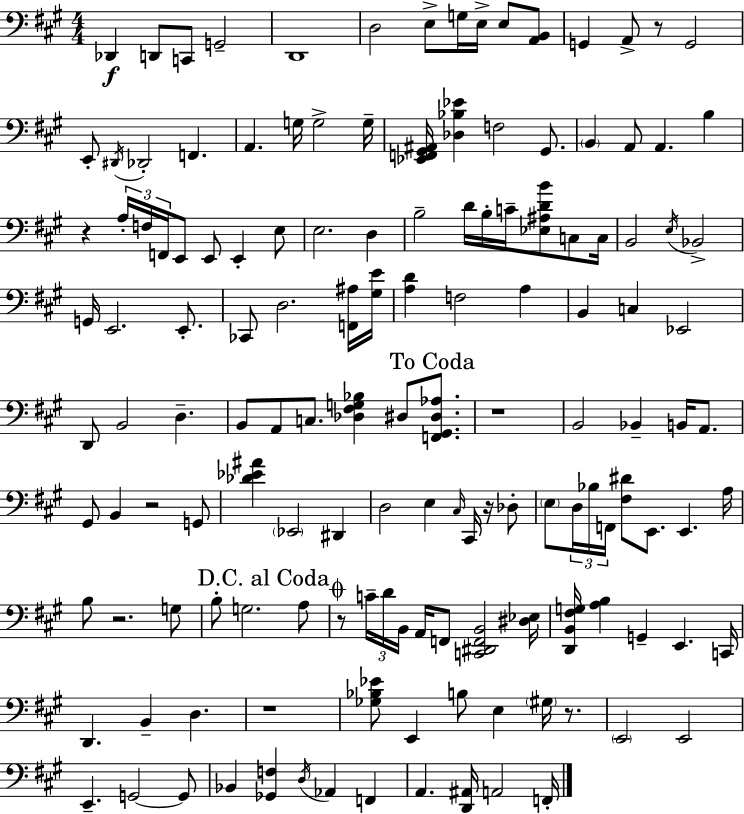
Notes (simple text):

Db2/q D2/e C2/e G2/h D2/w D3/h E3/e G3/s E3/s E3/e [A2,B2]/e G2/q A2/e R/e G2/h E2/e {D#2/s} Db2/h F2/q. A2/q. G3/s G3/h G3/s [Eb2,F2,G#2,A#2]/s [Db3,Bb3,Eb4]/q F3/h G#2/e. B2/q A2/e A2/q. B3/q R/q 3(A3/s F3/s F2/s) E2/e E2/e E2/q E3/e E3/h. D3/q B3/h D4/s B3/s C4/s [Eb3,A#3,D4,B4]/e C3/e C3/s B2/h {E3/s} Bb2/h G2/s E2/h. E2/e. Cb2/e D3/h. [F2,A#3]/s [G#3,E4]/s [A3,D4]/q F3/h A3/q B2/q C3/q Eb2/h D2/e B2/h D3/q. B2/e A2/e C3/e. [Db3,F#3,G3,Bb3]/q D#3/e [F2,G#2,D#3,Ab3]/e. R/w B2/h Bb2/q B2/s A2/e. G#2/e B2/q R/h G2/e [Db4,Eb4,A#4]/q Eb2/h D#2/q D3/h E3/q {C#3/s} C#2/s R/s Db3/e E3/e 3(D3/s Bb3/s F2/s) [F#3,D#4]/e E2/e. E2/q. A3/s B3/e R/h. G3/e B3/e G3/h. A3/e R/e 3(C4/s D4/s B2/s) A2/s F2/e [C2,D#2,F2,B2]/h [D#3,Eb3]/s [D2,B2,F#3,G3]/s [A3,B3]/q G2/q E2/q. C2/s D2/q. B2/q D3/q. R/w [Gb3,Bb3,Eb4]/e E2/q B3/e E3/q G#3/s R/e. E2/h E2/h E2/q. G2/h G2/e Bb2/q [Gb2,F3]/q {D3/s} Ab2/q F2/q A2/q. [D2,A#2]/s A2/h F2/s